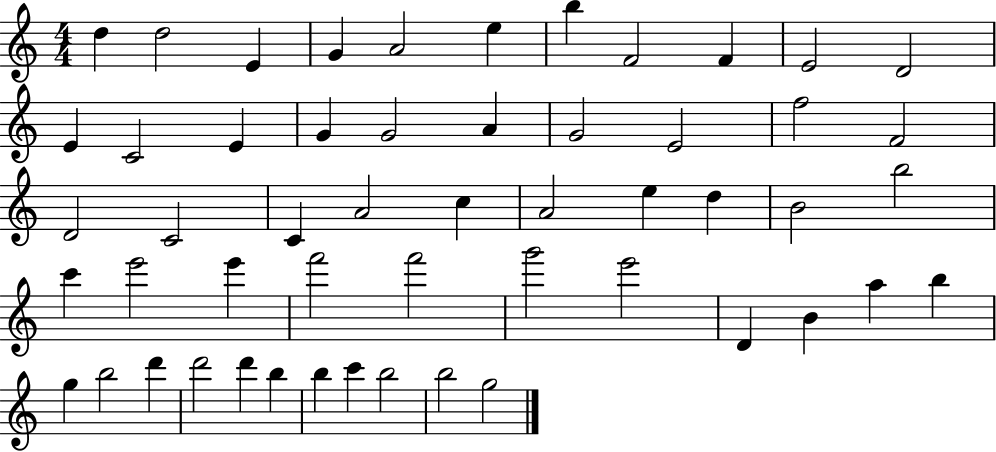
D5/q D5/h E4/q G4/q A4/h E5/q B5/q F4/h F4/q E4/h D4/h E4/q C4/h E4/q G4/q G4/h A4/q G4/h E4/h F5/h F4/h D4/h C4/h C4/q A4/h C5/q A4/h E5/q D5/q B4/h B5/h C6/q E6/h E6/q F6/h F6/h G6/h E6/h D4/q B4/q A5/q B5/q G5/q B5/h D6/q D6/h D6/q B5/q B5/q C6/q B5/h B5/h G5/h